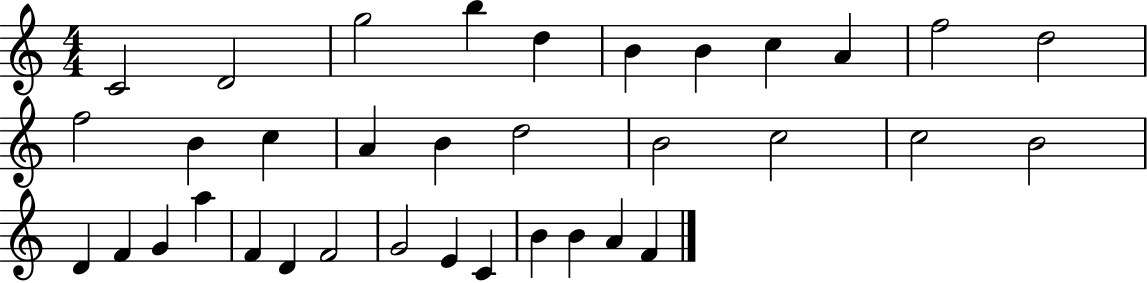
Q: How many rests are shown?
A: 0